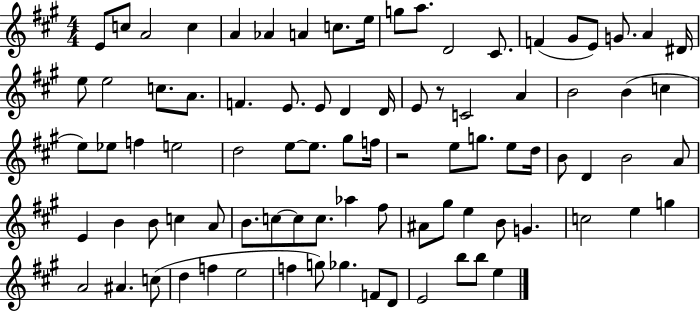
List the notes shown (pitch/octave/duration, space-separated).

E4/e C5/e A4/h C5/q A4/q Ab4/q A4/q C5/e. E5/s G5/e A5/e. D4/h C#4/e. F4/q G#4/e E4/e G4/e. A4/q D#4/s E5/e E5/h C5/e. A4/e. F4/q. E4/e. E4/e D4/q D4/s E4/e R/e C4/h A4/q B4/h B4/q C5/q E5/e Eb5/e F5/q E5/h D5/h E5/e E5/e. G#5/e F5/s R/h E5/e G5/e. E5/e D5/s B4/e D4/q B4/h A4/e E4/q B4/q B4/e C5/q A4/e B4/e. C5/e C5/e C5/e. Ab5/q F#5/e A#4/e G#5/e E5/q B4/e G4/q. C5/h E5/q G5/q A4/h A#4/q. C5/e D5/q F5/q E5/h F5/q G5/e Gb5/q. F4/e D4/e E4/h B5/e B5/e E5/q